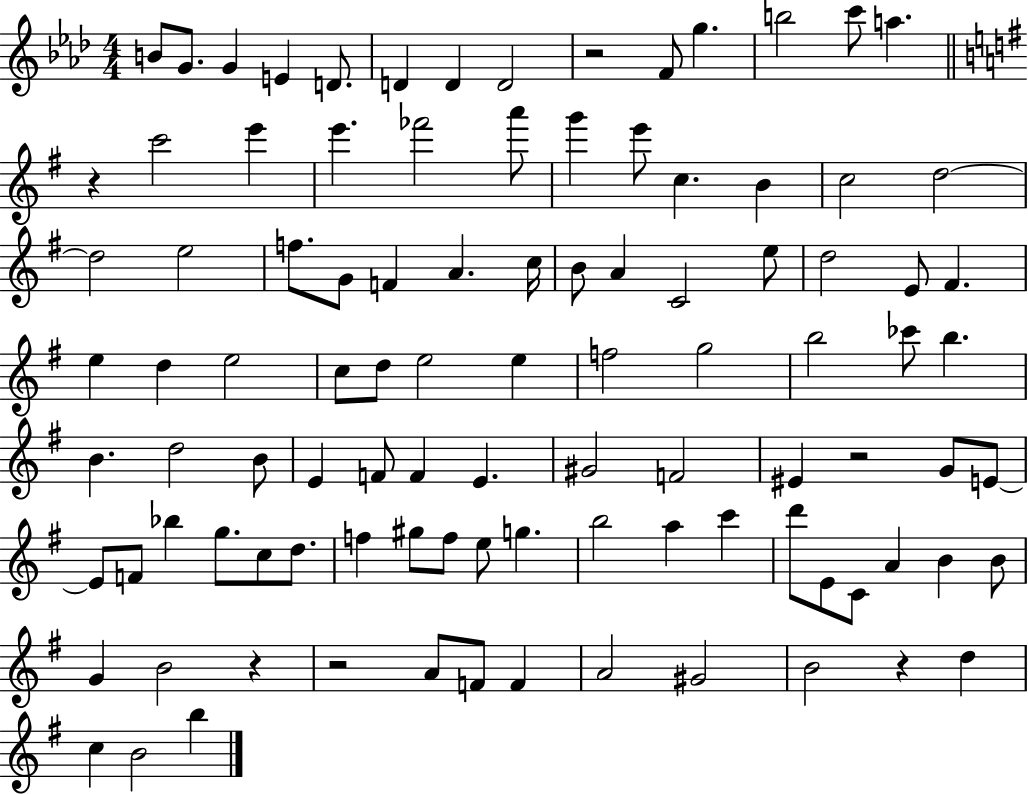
X:1
T:
M:4/4
L:1/8
K:Ab
=B G3/2 G2 =E2 =D3/2 | =D2 =D2 =D4 | z4 F g3 | =b4 c' =a3 ||
K:G
z2 c'4 e'2 | e'3 _f'4 a' | g'2 e' c3 B2 | c4 d4- |
d4 e4 | =f3/2 G =F2 A3 c/2 | B A2 C4 e | d4 E F3 |
e2 d2 e4 | c d e4 e2 | =f4 g4 | b4 _c' b3 |
B3 d4 B | E2 =F =F2 E3 | ^G4 =F4 | ^E2 z4 G =E- |
E =F _b2 g3/2 c d3/2 | =f2 ^g =f e =g3 | b4 a2 c'2 | d' E C A2 B2 B |
G2 B4 z2 | z4 A =F =F2 | A4 ^G4 | B4 z2 d2 |
c2 B4 b2 |]